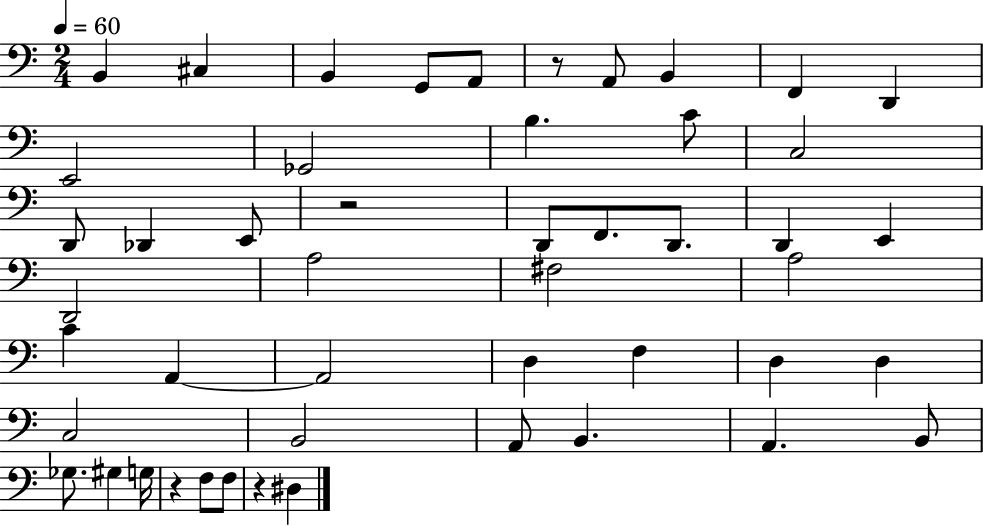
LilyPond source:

{
  \clef bass
  \numericTimeSignature
  \time 2/4
  \key c \major
  \tempo 4 = 60
  b,4 cis4 | b,4 g,8 a,8 | r8 a,8 b,4 | f,4 d,4 | \break e,2 | ges,2 | b4. c'8 | c2 | \break d,8 des,4 e,8 | r2 | d,8 f,8. d,8. | d,4 e,4 | \break d,2 | a2 | fis2 | a2 | \break c'4 a,4~ | a,2 | d4 f4 | d4 d4 | \break c2 | b,2 | a,8 b,4. | a,4. b,8 | \break ges8. gis4 g16 | r4 f8 f8 | r4 dis4 | \bar "|."
}